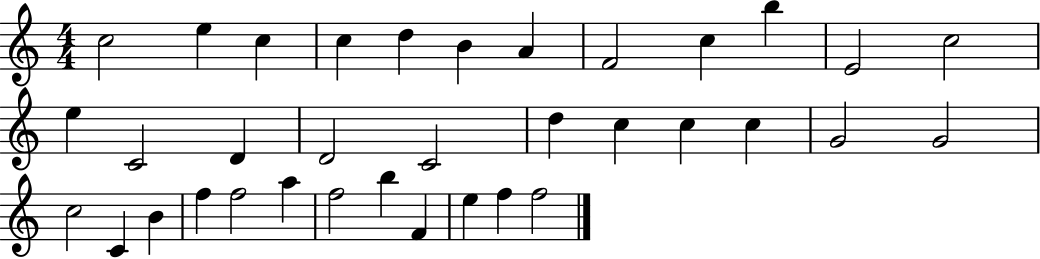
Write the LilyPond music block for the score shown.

{
  \clef treble
  \numericTimeSignature
  \time 4/4
  \key c \major
  c''2 e''4 c''4 | c''4 d''4 b'4 a'4 | f'2 c''4 b''4 | e'2 c''2 | \break e''4 c'2 d'4 | d'2 c'2 | d''4 c''4 c''4 c''4 | g'2 g'2 | \break c''2 c'4 b'4 | f''4 f''2 a''4 | f''2 b''4 f'4 | e''4 f''4 f''2 | \break \bar "|."
}